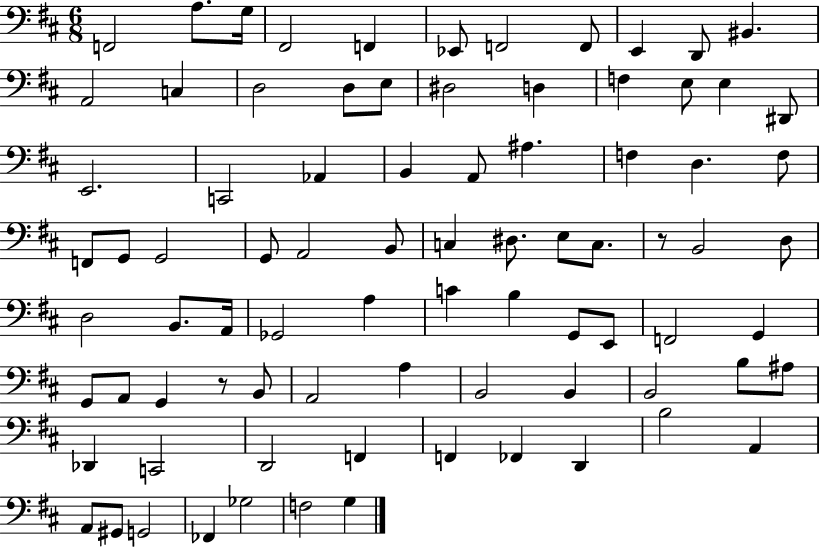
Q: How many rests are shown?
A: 2